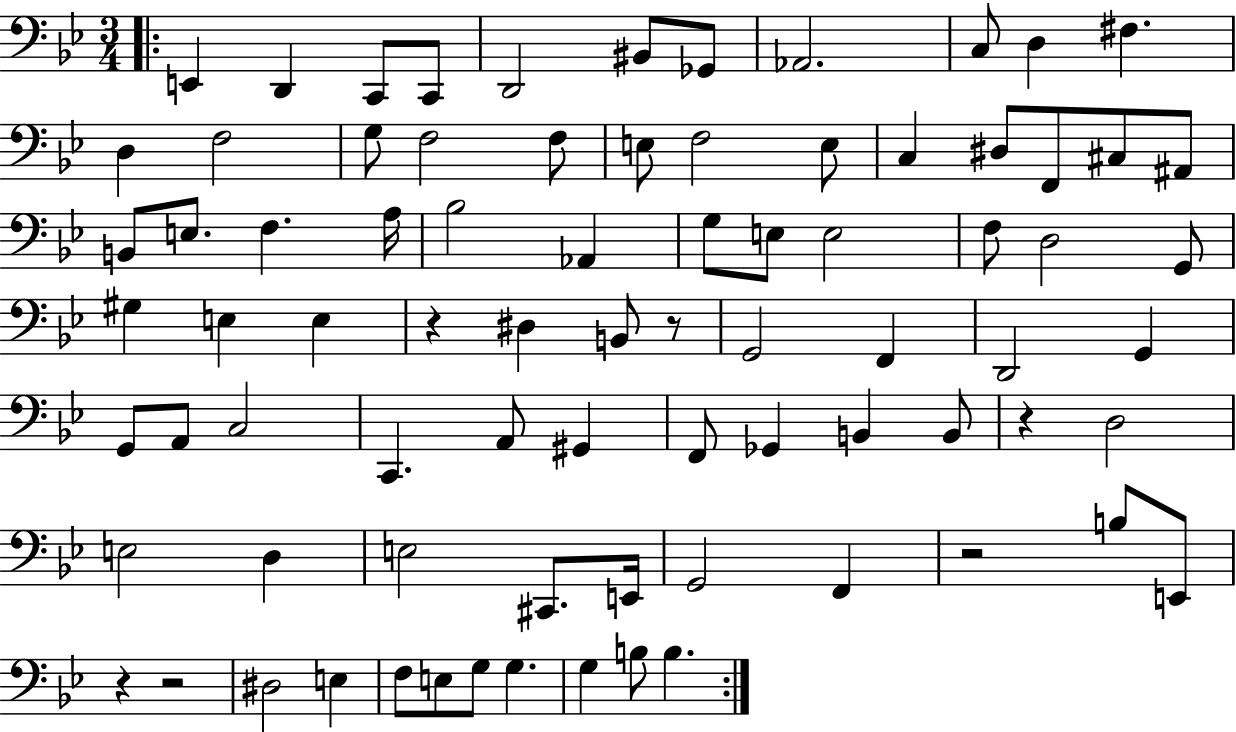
{
  \clef bass
  \numericTimeSignature
  \time 3/4
  \key bes \major
  \repeat volta 2 { \bar ".|:" e,4 d,4 c,8 c,8 | d,2 bis,8 ges,8 | aes,2. | c8 d4 fis4. | \break d4 f2 | g8 f2 f8 | e8 f2 e8 | c4 dis8 f,8 cis8 ais,8 | \break b,8 e8. f4. a16 | bes2 aes,4 | g8 e8 e2 | f8 d2 g,8 | \break gis4 e4 e4 | r4 dis4 b,8 r8 | g,2 f,4 | d,2 g,4 | \break g,8 a,8 c2 | c,4. a,8 gis,4 | f,8 ges,4 b,4 b,8 | r4 d2 | \break e2 d4 | e2 cis,8. e,16 | g,2 f,4 | r2 b8 e,8 | \break r4 r2 | dis2 e4 | f8 e8 g8 g4. | g4 b8 b4. | \break }
}